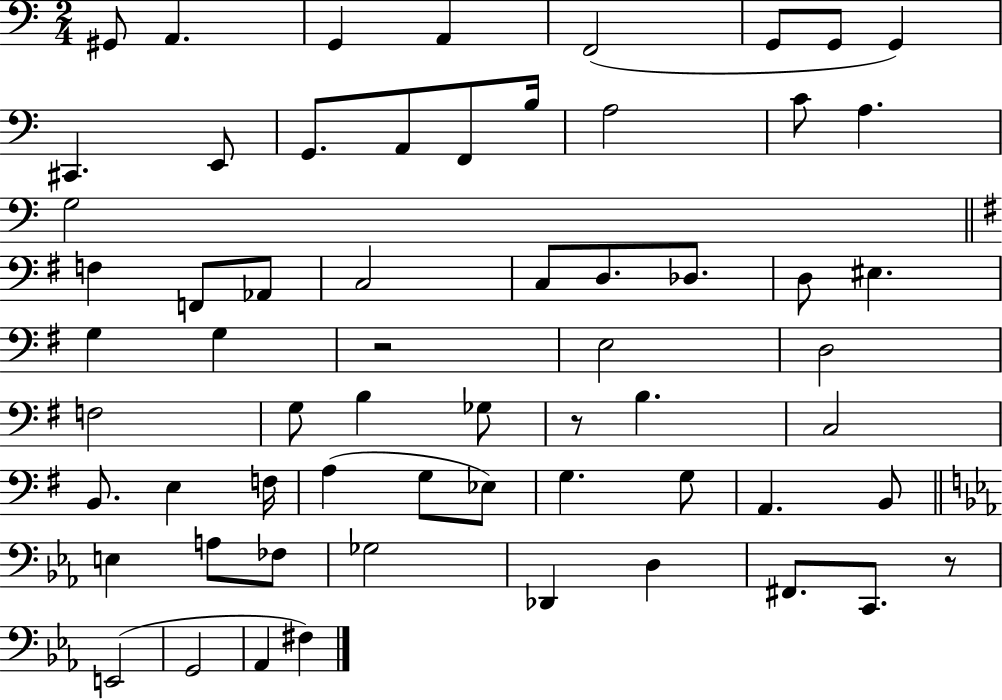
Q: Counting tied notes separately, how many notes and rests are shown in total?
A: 62